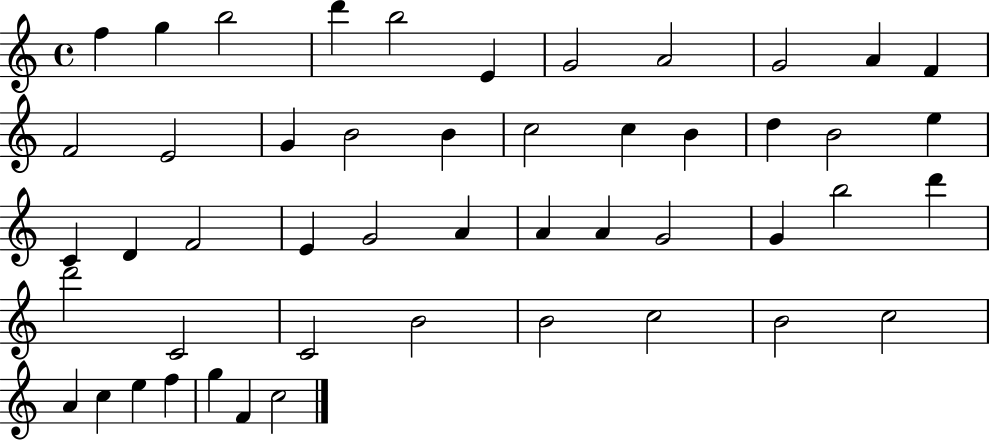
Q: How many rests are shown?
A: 0